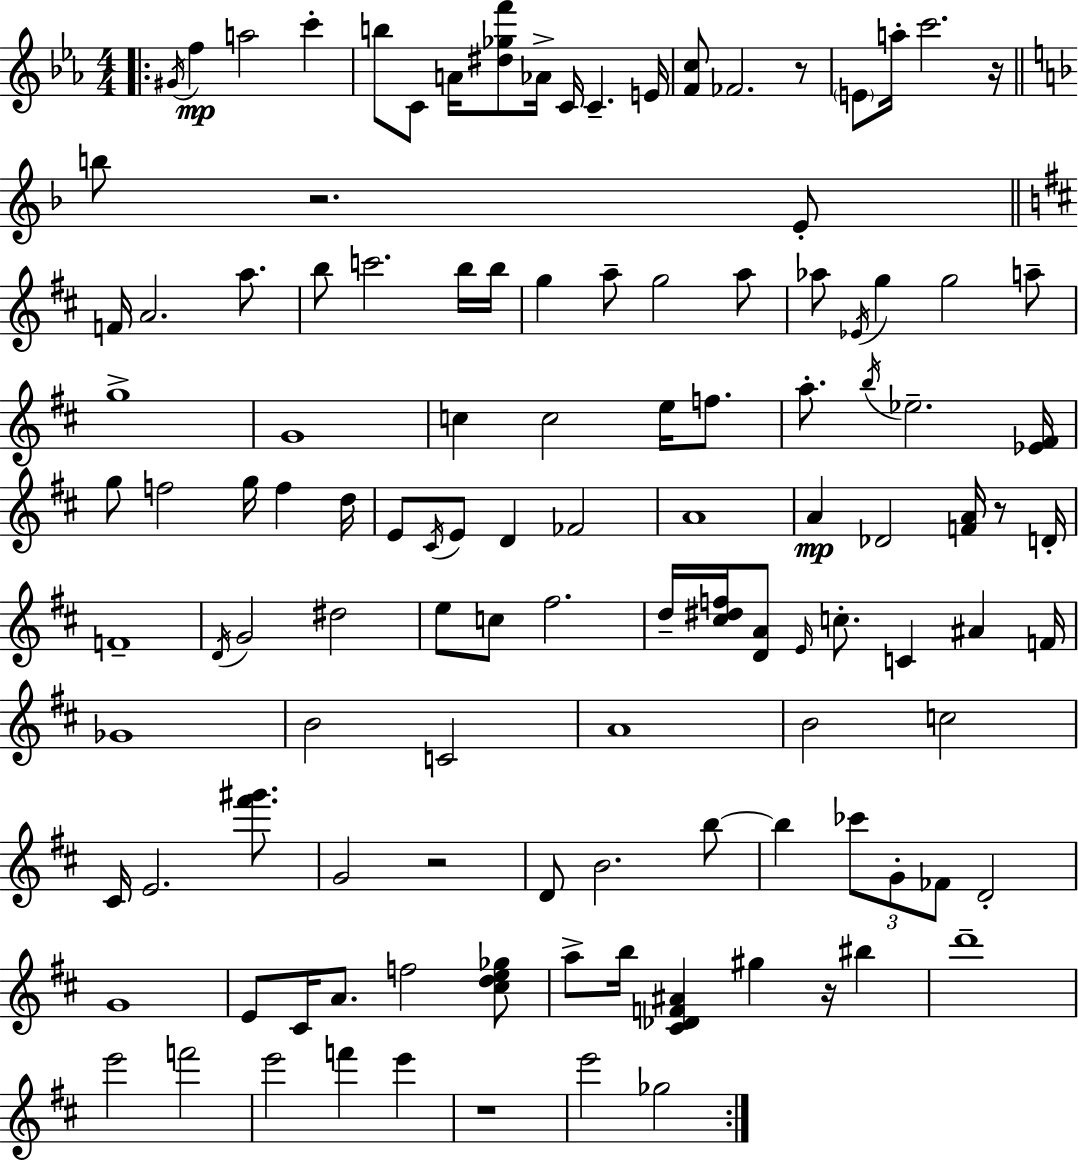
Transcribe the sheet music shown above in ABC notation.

X:1
T:
M:4/4
L:1/8
K:Eb
|: {/^G/2} !mp!f2 =a4 .c'2 | =b C =A/2 [^d_gf'] !accent!_A/2 C/2 !tenuto!C3 =E/2 | [Fc] _F6 z | =E .=a/2 c'6 z/2 ||
K:Dm
=b z6 .E ||
K:D
=F/2 A6 a3/2 | b =c'6 b/2 b/2 | g2 !tenuto!a g4 a | _a {/_E/2} g2 g4 !tenuto!=a |
!accent!g8 | G8 | =c2 =c4 e/2 =f3/2 | .a3/2 {/b/2} !tenuto!_e6 [_EF]/2 |
g =f4 g/2 =f2 d/2 | E {/C/2} E D2 _F4 | A8 | !mp!A2 _D4 [=FA]/2 z .=D/2 |
!tenuto!=F8 | {/D/2} G4 ^d4 | e =c f6 | !tenuto!d/2 [c^d=f]/2 [=DA] {E/2} .=c3/2 =C2 ^A2 =F/2 |
_G8 | B4 =C4 | A8 | B4 =c4 |
C/2 E6 [f'^g']3/2 | G4 z4 | D B6 b- | b2 (3_c' .G _F .D4 |
G8 | E C/2 A3/2 =f4 [cde_g] | !accent!a b/2 [C_D=F^A]2 ^g2 z/2 ^b2 | !tenuto!d'8 |
e'4 =f'4 | e'4 =f'2 e'2 | z8 | e'4 _g4 :|